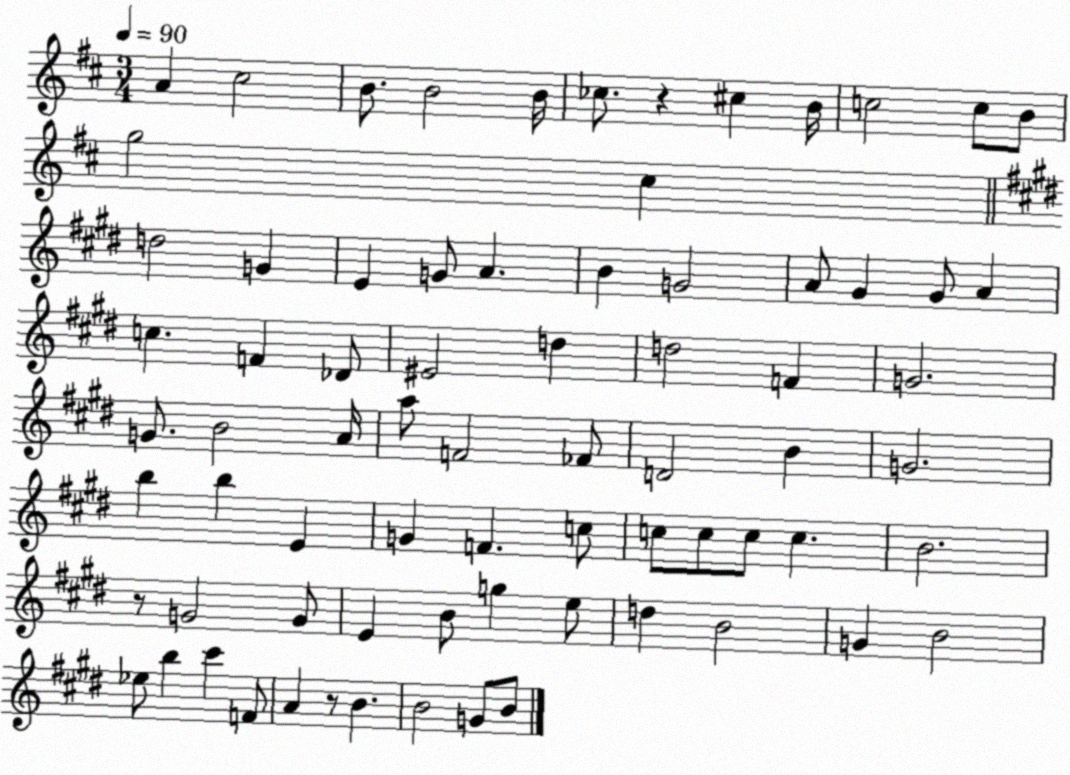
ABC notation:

X:1
T:
M:3/4
L:1/8
Q:1/4=90
K:D
A2 c4 | B3/2 B4 B/2 | _c3/2 z2 ^c2 B/2 | =c4 =c B |
g4 c2 ||
K:E
=d4 =G2 | E2 =G A3 | B2 =G4 | A G2 G A2 |
=c3 =F2 _D | ^E4 =d2 | =d4 =F2 | =G6 |
=G3/2 B4 A/2 | a =F4 _F | =D4 B2 | =G6 |
b2 b2 E2 | =G2 =F3 =c | =c =c =c =c3 | B6 |
z =G4 =G | E2 B =g2 e | =d2 B4 | =G2 B4 |
_e b2 c'2 =F | A2 z B3 | B4 =G B |]